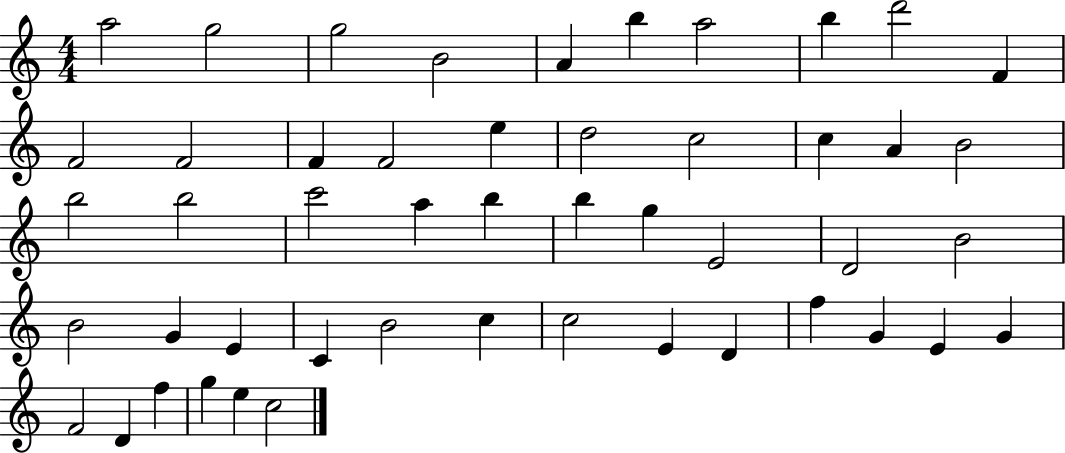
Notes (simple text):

A5/h G5/h G5/h B4/h A4/q B5/q A5/h B5/q D6/h F4/q F4/h F4/h F4/q F4/h E5/q D5/h C5/h C5/q A4/q B4/h B5/h B5/h C6/h A5/q B5/q B5/q G5/q E4/h D4/h B4/h B4/h G4/q E4/q C4/q B4/h C5/q C5/h E4/q D4/q F5/q G4/q E4/q G4/q F4/h D4/q F5/q G5/q E5/q C5/h